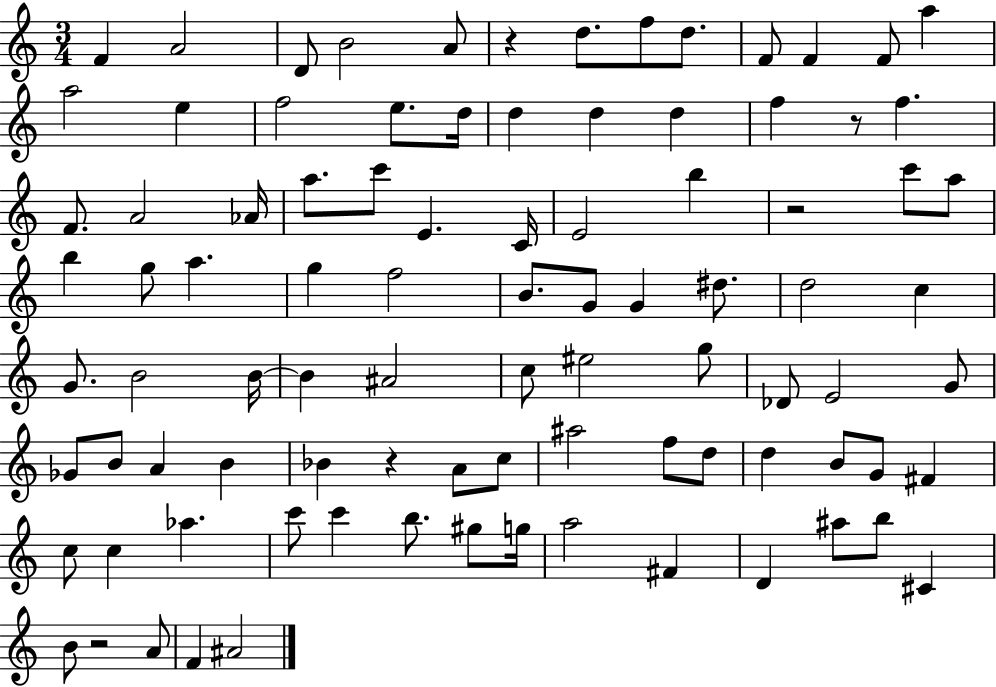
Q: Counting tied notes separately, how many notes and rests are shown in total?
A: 92